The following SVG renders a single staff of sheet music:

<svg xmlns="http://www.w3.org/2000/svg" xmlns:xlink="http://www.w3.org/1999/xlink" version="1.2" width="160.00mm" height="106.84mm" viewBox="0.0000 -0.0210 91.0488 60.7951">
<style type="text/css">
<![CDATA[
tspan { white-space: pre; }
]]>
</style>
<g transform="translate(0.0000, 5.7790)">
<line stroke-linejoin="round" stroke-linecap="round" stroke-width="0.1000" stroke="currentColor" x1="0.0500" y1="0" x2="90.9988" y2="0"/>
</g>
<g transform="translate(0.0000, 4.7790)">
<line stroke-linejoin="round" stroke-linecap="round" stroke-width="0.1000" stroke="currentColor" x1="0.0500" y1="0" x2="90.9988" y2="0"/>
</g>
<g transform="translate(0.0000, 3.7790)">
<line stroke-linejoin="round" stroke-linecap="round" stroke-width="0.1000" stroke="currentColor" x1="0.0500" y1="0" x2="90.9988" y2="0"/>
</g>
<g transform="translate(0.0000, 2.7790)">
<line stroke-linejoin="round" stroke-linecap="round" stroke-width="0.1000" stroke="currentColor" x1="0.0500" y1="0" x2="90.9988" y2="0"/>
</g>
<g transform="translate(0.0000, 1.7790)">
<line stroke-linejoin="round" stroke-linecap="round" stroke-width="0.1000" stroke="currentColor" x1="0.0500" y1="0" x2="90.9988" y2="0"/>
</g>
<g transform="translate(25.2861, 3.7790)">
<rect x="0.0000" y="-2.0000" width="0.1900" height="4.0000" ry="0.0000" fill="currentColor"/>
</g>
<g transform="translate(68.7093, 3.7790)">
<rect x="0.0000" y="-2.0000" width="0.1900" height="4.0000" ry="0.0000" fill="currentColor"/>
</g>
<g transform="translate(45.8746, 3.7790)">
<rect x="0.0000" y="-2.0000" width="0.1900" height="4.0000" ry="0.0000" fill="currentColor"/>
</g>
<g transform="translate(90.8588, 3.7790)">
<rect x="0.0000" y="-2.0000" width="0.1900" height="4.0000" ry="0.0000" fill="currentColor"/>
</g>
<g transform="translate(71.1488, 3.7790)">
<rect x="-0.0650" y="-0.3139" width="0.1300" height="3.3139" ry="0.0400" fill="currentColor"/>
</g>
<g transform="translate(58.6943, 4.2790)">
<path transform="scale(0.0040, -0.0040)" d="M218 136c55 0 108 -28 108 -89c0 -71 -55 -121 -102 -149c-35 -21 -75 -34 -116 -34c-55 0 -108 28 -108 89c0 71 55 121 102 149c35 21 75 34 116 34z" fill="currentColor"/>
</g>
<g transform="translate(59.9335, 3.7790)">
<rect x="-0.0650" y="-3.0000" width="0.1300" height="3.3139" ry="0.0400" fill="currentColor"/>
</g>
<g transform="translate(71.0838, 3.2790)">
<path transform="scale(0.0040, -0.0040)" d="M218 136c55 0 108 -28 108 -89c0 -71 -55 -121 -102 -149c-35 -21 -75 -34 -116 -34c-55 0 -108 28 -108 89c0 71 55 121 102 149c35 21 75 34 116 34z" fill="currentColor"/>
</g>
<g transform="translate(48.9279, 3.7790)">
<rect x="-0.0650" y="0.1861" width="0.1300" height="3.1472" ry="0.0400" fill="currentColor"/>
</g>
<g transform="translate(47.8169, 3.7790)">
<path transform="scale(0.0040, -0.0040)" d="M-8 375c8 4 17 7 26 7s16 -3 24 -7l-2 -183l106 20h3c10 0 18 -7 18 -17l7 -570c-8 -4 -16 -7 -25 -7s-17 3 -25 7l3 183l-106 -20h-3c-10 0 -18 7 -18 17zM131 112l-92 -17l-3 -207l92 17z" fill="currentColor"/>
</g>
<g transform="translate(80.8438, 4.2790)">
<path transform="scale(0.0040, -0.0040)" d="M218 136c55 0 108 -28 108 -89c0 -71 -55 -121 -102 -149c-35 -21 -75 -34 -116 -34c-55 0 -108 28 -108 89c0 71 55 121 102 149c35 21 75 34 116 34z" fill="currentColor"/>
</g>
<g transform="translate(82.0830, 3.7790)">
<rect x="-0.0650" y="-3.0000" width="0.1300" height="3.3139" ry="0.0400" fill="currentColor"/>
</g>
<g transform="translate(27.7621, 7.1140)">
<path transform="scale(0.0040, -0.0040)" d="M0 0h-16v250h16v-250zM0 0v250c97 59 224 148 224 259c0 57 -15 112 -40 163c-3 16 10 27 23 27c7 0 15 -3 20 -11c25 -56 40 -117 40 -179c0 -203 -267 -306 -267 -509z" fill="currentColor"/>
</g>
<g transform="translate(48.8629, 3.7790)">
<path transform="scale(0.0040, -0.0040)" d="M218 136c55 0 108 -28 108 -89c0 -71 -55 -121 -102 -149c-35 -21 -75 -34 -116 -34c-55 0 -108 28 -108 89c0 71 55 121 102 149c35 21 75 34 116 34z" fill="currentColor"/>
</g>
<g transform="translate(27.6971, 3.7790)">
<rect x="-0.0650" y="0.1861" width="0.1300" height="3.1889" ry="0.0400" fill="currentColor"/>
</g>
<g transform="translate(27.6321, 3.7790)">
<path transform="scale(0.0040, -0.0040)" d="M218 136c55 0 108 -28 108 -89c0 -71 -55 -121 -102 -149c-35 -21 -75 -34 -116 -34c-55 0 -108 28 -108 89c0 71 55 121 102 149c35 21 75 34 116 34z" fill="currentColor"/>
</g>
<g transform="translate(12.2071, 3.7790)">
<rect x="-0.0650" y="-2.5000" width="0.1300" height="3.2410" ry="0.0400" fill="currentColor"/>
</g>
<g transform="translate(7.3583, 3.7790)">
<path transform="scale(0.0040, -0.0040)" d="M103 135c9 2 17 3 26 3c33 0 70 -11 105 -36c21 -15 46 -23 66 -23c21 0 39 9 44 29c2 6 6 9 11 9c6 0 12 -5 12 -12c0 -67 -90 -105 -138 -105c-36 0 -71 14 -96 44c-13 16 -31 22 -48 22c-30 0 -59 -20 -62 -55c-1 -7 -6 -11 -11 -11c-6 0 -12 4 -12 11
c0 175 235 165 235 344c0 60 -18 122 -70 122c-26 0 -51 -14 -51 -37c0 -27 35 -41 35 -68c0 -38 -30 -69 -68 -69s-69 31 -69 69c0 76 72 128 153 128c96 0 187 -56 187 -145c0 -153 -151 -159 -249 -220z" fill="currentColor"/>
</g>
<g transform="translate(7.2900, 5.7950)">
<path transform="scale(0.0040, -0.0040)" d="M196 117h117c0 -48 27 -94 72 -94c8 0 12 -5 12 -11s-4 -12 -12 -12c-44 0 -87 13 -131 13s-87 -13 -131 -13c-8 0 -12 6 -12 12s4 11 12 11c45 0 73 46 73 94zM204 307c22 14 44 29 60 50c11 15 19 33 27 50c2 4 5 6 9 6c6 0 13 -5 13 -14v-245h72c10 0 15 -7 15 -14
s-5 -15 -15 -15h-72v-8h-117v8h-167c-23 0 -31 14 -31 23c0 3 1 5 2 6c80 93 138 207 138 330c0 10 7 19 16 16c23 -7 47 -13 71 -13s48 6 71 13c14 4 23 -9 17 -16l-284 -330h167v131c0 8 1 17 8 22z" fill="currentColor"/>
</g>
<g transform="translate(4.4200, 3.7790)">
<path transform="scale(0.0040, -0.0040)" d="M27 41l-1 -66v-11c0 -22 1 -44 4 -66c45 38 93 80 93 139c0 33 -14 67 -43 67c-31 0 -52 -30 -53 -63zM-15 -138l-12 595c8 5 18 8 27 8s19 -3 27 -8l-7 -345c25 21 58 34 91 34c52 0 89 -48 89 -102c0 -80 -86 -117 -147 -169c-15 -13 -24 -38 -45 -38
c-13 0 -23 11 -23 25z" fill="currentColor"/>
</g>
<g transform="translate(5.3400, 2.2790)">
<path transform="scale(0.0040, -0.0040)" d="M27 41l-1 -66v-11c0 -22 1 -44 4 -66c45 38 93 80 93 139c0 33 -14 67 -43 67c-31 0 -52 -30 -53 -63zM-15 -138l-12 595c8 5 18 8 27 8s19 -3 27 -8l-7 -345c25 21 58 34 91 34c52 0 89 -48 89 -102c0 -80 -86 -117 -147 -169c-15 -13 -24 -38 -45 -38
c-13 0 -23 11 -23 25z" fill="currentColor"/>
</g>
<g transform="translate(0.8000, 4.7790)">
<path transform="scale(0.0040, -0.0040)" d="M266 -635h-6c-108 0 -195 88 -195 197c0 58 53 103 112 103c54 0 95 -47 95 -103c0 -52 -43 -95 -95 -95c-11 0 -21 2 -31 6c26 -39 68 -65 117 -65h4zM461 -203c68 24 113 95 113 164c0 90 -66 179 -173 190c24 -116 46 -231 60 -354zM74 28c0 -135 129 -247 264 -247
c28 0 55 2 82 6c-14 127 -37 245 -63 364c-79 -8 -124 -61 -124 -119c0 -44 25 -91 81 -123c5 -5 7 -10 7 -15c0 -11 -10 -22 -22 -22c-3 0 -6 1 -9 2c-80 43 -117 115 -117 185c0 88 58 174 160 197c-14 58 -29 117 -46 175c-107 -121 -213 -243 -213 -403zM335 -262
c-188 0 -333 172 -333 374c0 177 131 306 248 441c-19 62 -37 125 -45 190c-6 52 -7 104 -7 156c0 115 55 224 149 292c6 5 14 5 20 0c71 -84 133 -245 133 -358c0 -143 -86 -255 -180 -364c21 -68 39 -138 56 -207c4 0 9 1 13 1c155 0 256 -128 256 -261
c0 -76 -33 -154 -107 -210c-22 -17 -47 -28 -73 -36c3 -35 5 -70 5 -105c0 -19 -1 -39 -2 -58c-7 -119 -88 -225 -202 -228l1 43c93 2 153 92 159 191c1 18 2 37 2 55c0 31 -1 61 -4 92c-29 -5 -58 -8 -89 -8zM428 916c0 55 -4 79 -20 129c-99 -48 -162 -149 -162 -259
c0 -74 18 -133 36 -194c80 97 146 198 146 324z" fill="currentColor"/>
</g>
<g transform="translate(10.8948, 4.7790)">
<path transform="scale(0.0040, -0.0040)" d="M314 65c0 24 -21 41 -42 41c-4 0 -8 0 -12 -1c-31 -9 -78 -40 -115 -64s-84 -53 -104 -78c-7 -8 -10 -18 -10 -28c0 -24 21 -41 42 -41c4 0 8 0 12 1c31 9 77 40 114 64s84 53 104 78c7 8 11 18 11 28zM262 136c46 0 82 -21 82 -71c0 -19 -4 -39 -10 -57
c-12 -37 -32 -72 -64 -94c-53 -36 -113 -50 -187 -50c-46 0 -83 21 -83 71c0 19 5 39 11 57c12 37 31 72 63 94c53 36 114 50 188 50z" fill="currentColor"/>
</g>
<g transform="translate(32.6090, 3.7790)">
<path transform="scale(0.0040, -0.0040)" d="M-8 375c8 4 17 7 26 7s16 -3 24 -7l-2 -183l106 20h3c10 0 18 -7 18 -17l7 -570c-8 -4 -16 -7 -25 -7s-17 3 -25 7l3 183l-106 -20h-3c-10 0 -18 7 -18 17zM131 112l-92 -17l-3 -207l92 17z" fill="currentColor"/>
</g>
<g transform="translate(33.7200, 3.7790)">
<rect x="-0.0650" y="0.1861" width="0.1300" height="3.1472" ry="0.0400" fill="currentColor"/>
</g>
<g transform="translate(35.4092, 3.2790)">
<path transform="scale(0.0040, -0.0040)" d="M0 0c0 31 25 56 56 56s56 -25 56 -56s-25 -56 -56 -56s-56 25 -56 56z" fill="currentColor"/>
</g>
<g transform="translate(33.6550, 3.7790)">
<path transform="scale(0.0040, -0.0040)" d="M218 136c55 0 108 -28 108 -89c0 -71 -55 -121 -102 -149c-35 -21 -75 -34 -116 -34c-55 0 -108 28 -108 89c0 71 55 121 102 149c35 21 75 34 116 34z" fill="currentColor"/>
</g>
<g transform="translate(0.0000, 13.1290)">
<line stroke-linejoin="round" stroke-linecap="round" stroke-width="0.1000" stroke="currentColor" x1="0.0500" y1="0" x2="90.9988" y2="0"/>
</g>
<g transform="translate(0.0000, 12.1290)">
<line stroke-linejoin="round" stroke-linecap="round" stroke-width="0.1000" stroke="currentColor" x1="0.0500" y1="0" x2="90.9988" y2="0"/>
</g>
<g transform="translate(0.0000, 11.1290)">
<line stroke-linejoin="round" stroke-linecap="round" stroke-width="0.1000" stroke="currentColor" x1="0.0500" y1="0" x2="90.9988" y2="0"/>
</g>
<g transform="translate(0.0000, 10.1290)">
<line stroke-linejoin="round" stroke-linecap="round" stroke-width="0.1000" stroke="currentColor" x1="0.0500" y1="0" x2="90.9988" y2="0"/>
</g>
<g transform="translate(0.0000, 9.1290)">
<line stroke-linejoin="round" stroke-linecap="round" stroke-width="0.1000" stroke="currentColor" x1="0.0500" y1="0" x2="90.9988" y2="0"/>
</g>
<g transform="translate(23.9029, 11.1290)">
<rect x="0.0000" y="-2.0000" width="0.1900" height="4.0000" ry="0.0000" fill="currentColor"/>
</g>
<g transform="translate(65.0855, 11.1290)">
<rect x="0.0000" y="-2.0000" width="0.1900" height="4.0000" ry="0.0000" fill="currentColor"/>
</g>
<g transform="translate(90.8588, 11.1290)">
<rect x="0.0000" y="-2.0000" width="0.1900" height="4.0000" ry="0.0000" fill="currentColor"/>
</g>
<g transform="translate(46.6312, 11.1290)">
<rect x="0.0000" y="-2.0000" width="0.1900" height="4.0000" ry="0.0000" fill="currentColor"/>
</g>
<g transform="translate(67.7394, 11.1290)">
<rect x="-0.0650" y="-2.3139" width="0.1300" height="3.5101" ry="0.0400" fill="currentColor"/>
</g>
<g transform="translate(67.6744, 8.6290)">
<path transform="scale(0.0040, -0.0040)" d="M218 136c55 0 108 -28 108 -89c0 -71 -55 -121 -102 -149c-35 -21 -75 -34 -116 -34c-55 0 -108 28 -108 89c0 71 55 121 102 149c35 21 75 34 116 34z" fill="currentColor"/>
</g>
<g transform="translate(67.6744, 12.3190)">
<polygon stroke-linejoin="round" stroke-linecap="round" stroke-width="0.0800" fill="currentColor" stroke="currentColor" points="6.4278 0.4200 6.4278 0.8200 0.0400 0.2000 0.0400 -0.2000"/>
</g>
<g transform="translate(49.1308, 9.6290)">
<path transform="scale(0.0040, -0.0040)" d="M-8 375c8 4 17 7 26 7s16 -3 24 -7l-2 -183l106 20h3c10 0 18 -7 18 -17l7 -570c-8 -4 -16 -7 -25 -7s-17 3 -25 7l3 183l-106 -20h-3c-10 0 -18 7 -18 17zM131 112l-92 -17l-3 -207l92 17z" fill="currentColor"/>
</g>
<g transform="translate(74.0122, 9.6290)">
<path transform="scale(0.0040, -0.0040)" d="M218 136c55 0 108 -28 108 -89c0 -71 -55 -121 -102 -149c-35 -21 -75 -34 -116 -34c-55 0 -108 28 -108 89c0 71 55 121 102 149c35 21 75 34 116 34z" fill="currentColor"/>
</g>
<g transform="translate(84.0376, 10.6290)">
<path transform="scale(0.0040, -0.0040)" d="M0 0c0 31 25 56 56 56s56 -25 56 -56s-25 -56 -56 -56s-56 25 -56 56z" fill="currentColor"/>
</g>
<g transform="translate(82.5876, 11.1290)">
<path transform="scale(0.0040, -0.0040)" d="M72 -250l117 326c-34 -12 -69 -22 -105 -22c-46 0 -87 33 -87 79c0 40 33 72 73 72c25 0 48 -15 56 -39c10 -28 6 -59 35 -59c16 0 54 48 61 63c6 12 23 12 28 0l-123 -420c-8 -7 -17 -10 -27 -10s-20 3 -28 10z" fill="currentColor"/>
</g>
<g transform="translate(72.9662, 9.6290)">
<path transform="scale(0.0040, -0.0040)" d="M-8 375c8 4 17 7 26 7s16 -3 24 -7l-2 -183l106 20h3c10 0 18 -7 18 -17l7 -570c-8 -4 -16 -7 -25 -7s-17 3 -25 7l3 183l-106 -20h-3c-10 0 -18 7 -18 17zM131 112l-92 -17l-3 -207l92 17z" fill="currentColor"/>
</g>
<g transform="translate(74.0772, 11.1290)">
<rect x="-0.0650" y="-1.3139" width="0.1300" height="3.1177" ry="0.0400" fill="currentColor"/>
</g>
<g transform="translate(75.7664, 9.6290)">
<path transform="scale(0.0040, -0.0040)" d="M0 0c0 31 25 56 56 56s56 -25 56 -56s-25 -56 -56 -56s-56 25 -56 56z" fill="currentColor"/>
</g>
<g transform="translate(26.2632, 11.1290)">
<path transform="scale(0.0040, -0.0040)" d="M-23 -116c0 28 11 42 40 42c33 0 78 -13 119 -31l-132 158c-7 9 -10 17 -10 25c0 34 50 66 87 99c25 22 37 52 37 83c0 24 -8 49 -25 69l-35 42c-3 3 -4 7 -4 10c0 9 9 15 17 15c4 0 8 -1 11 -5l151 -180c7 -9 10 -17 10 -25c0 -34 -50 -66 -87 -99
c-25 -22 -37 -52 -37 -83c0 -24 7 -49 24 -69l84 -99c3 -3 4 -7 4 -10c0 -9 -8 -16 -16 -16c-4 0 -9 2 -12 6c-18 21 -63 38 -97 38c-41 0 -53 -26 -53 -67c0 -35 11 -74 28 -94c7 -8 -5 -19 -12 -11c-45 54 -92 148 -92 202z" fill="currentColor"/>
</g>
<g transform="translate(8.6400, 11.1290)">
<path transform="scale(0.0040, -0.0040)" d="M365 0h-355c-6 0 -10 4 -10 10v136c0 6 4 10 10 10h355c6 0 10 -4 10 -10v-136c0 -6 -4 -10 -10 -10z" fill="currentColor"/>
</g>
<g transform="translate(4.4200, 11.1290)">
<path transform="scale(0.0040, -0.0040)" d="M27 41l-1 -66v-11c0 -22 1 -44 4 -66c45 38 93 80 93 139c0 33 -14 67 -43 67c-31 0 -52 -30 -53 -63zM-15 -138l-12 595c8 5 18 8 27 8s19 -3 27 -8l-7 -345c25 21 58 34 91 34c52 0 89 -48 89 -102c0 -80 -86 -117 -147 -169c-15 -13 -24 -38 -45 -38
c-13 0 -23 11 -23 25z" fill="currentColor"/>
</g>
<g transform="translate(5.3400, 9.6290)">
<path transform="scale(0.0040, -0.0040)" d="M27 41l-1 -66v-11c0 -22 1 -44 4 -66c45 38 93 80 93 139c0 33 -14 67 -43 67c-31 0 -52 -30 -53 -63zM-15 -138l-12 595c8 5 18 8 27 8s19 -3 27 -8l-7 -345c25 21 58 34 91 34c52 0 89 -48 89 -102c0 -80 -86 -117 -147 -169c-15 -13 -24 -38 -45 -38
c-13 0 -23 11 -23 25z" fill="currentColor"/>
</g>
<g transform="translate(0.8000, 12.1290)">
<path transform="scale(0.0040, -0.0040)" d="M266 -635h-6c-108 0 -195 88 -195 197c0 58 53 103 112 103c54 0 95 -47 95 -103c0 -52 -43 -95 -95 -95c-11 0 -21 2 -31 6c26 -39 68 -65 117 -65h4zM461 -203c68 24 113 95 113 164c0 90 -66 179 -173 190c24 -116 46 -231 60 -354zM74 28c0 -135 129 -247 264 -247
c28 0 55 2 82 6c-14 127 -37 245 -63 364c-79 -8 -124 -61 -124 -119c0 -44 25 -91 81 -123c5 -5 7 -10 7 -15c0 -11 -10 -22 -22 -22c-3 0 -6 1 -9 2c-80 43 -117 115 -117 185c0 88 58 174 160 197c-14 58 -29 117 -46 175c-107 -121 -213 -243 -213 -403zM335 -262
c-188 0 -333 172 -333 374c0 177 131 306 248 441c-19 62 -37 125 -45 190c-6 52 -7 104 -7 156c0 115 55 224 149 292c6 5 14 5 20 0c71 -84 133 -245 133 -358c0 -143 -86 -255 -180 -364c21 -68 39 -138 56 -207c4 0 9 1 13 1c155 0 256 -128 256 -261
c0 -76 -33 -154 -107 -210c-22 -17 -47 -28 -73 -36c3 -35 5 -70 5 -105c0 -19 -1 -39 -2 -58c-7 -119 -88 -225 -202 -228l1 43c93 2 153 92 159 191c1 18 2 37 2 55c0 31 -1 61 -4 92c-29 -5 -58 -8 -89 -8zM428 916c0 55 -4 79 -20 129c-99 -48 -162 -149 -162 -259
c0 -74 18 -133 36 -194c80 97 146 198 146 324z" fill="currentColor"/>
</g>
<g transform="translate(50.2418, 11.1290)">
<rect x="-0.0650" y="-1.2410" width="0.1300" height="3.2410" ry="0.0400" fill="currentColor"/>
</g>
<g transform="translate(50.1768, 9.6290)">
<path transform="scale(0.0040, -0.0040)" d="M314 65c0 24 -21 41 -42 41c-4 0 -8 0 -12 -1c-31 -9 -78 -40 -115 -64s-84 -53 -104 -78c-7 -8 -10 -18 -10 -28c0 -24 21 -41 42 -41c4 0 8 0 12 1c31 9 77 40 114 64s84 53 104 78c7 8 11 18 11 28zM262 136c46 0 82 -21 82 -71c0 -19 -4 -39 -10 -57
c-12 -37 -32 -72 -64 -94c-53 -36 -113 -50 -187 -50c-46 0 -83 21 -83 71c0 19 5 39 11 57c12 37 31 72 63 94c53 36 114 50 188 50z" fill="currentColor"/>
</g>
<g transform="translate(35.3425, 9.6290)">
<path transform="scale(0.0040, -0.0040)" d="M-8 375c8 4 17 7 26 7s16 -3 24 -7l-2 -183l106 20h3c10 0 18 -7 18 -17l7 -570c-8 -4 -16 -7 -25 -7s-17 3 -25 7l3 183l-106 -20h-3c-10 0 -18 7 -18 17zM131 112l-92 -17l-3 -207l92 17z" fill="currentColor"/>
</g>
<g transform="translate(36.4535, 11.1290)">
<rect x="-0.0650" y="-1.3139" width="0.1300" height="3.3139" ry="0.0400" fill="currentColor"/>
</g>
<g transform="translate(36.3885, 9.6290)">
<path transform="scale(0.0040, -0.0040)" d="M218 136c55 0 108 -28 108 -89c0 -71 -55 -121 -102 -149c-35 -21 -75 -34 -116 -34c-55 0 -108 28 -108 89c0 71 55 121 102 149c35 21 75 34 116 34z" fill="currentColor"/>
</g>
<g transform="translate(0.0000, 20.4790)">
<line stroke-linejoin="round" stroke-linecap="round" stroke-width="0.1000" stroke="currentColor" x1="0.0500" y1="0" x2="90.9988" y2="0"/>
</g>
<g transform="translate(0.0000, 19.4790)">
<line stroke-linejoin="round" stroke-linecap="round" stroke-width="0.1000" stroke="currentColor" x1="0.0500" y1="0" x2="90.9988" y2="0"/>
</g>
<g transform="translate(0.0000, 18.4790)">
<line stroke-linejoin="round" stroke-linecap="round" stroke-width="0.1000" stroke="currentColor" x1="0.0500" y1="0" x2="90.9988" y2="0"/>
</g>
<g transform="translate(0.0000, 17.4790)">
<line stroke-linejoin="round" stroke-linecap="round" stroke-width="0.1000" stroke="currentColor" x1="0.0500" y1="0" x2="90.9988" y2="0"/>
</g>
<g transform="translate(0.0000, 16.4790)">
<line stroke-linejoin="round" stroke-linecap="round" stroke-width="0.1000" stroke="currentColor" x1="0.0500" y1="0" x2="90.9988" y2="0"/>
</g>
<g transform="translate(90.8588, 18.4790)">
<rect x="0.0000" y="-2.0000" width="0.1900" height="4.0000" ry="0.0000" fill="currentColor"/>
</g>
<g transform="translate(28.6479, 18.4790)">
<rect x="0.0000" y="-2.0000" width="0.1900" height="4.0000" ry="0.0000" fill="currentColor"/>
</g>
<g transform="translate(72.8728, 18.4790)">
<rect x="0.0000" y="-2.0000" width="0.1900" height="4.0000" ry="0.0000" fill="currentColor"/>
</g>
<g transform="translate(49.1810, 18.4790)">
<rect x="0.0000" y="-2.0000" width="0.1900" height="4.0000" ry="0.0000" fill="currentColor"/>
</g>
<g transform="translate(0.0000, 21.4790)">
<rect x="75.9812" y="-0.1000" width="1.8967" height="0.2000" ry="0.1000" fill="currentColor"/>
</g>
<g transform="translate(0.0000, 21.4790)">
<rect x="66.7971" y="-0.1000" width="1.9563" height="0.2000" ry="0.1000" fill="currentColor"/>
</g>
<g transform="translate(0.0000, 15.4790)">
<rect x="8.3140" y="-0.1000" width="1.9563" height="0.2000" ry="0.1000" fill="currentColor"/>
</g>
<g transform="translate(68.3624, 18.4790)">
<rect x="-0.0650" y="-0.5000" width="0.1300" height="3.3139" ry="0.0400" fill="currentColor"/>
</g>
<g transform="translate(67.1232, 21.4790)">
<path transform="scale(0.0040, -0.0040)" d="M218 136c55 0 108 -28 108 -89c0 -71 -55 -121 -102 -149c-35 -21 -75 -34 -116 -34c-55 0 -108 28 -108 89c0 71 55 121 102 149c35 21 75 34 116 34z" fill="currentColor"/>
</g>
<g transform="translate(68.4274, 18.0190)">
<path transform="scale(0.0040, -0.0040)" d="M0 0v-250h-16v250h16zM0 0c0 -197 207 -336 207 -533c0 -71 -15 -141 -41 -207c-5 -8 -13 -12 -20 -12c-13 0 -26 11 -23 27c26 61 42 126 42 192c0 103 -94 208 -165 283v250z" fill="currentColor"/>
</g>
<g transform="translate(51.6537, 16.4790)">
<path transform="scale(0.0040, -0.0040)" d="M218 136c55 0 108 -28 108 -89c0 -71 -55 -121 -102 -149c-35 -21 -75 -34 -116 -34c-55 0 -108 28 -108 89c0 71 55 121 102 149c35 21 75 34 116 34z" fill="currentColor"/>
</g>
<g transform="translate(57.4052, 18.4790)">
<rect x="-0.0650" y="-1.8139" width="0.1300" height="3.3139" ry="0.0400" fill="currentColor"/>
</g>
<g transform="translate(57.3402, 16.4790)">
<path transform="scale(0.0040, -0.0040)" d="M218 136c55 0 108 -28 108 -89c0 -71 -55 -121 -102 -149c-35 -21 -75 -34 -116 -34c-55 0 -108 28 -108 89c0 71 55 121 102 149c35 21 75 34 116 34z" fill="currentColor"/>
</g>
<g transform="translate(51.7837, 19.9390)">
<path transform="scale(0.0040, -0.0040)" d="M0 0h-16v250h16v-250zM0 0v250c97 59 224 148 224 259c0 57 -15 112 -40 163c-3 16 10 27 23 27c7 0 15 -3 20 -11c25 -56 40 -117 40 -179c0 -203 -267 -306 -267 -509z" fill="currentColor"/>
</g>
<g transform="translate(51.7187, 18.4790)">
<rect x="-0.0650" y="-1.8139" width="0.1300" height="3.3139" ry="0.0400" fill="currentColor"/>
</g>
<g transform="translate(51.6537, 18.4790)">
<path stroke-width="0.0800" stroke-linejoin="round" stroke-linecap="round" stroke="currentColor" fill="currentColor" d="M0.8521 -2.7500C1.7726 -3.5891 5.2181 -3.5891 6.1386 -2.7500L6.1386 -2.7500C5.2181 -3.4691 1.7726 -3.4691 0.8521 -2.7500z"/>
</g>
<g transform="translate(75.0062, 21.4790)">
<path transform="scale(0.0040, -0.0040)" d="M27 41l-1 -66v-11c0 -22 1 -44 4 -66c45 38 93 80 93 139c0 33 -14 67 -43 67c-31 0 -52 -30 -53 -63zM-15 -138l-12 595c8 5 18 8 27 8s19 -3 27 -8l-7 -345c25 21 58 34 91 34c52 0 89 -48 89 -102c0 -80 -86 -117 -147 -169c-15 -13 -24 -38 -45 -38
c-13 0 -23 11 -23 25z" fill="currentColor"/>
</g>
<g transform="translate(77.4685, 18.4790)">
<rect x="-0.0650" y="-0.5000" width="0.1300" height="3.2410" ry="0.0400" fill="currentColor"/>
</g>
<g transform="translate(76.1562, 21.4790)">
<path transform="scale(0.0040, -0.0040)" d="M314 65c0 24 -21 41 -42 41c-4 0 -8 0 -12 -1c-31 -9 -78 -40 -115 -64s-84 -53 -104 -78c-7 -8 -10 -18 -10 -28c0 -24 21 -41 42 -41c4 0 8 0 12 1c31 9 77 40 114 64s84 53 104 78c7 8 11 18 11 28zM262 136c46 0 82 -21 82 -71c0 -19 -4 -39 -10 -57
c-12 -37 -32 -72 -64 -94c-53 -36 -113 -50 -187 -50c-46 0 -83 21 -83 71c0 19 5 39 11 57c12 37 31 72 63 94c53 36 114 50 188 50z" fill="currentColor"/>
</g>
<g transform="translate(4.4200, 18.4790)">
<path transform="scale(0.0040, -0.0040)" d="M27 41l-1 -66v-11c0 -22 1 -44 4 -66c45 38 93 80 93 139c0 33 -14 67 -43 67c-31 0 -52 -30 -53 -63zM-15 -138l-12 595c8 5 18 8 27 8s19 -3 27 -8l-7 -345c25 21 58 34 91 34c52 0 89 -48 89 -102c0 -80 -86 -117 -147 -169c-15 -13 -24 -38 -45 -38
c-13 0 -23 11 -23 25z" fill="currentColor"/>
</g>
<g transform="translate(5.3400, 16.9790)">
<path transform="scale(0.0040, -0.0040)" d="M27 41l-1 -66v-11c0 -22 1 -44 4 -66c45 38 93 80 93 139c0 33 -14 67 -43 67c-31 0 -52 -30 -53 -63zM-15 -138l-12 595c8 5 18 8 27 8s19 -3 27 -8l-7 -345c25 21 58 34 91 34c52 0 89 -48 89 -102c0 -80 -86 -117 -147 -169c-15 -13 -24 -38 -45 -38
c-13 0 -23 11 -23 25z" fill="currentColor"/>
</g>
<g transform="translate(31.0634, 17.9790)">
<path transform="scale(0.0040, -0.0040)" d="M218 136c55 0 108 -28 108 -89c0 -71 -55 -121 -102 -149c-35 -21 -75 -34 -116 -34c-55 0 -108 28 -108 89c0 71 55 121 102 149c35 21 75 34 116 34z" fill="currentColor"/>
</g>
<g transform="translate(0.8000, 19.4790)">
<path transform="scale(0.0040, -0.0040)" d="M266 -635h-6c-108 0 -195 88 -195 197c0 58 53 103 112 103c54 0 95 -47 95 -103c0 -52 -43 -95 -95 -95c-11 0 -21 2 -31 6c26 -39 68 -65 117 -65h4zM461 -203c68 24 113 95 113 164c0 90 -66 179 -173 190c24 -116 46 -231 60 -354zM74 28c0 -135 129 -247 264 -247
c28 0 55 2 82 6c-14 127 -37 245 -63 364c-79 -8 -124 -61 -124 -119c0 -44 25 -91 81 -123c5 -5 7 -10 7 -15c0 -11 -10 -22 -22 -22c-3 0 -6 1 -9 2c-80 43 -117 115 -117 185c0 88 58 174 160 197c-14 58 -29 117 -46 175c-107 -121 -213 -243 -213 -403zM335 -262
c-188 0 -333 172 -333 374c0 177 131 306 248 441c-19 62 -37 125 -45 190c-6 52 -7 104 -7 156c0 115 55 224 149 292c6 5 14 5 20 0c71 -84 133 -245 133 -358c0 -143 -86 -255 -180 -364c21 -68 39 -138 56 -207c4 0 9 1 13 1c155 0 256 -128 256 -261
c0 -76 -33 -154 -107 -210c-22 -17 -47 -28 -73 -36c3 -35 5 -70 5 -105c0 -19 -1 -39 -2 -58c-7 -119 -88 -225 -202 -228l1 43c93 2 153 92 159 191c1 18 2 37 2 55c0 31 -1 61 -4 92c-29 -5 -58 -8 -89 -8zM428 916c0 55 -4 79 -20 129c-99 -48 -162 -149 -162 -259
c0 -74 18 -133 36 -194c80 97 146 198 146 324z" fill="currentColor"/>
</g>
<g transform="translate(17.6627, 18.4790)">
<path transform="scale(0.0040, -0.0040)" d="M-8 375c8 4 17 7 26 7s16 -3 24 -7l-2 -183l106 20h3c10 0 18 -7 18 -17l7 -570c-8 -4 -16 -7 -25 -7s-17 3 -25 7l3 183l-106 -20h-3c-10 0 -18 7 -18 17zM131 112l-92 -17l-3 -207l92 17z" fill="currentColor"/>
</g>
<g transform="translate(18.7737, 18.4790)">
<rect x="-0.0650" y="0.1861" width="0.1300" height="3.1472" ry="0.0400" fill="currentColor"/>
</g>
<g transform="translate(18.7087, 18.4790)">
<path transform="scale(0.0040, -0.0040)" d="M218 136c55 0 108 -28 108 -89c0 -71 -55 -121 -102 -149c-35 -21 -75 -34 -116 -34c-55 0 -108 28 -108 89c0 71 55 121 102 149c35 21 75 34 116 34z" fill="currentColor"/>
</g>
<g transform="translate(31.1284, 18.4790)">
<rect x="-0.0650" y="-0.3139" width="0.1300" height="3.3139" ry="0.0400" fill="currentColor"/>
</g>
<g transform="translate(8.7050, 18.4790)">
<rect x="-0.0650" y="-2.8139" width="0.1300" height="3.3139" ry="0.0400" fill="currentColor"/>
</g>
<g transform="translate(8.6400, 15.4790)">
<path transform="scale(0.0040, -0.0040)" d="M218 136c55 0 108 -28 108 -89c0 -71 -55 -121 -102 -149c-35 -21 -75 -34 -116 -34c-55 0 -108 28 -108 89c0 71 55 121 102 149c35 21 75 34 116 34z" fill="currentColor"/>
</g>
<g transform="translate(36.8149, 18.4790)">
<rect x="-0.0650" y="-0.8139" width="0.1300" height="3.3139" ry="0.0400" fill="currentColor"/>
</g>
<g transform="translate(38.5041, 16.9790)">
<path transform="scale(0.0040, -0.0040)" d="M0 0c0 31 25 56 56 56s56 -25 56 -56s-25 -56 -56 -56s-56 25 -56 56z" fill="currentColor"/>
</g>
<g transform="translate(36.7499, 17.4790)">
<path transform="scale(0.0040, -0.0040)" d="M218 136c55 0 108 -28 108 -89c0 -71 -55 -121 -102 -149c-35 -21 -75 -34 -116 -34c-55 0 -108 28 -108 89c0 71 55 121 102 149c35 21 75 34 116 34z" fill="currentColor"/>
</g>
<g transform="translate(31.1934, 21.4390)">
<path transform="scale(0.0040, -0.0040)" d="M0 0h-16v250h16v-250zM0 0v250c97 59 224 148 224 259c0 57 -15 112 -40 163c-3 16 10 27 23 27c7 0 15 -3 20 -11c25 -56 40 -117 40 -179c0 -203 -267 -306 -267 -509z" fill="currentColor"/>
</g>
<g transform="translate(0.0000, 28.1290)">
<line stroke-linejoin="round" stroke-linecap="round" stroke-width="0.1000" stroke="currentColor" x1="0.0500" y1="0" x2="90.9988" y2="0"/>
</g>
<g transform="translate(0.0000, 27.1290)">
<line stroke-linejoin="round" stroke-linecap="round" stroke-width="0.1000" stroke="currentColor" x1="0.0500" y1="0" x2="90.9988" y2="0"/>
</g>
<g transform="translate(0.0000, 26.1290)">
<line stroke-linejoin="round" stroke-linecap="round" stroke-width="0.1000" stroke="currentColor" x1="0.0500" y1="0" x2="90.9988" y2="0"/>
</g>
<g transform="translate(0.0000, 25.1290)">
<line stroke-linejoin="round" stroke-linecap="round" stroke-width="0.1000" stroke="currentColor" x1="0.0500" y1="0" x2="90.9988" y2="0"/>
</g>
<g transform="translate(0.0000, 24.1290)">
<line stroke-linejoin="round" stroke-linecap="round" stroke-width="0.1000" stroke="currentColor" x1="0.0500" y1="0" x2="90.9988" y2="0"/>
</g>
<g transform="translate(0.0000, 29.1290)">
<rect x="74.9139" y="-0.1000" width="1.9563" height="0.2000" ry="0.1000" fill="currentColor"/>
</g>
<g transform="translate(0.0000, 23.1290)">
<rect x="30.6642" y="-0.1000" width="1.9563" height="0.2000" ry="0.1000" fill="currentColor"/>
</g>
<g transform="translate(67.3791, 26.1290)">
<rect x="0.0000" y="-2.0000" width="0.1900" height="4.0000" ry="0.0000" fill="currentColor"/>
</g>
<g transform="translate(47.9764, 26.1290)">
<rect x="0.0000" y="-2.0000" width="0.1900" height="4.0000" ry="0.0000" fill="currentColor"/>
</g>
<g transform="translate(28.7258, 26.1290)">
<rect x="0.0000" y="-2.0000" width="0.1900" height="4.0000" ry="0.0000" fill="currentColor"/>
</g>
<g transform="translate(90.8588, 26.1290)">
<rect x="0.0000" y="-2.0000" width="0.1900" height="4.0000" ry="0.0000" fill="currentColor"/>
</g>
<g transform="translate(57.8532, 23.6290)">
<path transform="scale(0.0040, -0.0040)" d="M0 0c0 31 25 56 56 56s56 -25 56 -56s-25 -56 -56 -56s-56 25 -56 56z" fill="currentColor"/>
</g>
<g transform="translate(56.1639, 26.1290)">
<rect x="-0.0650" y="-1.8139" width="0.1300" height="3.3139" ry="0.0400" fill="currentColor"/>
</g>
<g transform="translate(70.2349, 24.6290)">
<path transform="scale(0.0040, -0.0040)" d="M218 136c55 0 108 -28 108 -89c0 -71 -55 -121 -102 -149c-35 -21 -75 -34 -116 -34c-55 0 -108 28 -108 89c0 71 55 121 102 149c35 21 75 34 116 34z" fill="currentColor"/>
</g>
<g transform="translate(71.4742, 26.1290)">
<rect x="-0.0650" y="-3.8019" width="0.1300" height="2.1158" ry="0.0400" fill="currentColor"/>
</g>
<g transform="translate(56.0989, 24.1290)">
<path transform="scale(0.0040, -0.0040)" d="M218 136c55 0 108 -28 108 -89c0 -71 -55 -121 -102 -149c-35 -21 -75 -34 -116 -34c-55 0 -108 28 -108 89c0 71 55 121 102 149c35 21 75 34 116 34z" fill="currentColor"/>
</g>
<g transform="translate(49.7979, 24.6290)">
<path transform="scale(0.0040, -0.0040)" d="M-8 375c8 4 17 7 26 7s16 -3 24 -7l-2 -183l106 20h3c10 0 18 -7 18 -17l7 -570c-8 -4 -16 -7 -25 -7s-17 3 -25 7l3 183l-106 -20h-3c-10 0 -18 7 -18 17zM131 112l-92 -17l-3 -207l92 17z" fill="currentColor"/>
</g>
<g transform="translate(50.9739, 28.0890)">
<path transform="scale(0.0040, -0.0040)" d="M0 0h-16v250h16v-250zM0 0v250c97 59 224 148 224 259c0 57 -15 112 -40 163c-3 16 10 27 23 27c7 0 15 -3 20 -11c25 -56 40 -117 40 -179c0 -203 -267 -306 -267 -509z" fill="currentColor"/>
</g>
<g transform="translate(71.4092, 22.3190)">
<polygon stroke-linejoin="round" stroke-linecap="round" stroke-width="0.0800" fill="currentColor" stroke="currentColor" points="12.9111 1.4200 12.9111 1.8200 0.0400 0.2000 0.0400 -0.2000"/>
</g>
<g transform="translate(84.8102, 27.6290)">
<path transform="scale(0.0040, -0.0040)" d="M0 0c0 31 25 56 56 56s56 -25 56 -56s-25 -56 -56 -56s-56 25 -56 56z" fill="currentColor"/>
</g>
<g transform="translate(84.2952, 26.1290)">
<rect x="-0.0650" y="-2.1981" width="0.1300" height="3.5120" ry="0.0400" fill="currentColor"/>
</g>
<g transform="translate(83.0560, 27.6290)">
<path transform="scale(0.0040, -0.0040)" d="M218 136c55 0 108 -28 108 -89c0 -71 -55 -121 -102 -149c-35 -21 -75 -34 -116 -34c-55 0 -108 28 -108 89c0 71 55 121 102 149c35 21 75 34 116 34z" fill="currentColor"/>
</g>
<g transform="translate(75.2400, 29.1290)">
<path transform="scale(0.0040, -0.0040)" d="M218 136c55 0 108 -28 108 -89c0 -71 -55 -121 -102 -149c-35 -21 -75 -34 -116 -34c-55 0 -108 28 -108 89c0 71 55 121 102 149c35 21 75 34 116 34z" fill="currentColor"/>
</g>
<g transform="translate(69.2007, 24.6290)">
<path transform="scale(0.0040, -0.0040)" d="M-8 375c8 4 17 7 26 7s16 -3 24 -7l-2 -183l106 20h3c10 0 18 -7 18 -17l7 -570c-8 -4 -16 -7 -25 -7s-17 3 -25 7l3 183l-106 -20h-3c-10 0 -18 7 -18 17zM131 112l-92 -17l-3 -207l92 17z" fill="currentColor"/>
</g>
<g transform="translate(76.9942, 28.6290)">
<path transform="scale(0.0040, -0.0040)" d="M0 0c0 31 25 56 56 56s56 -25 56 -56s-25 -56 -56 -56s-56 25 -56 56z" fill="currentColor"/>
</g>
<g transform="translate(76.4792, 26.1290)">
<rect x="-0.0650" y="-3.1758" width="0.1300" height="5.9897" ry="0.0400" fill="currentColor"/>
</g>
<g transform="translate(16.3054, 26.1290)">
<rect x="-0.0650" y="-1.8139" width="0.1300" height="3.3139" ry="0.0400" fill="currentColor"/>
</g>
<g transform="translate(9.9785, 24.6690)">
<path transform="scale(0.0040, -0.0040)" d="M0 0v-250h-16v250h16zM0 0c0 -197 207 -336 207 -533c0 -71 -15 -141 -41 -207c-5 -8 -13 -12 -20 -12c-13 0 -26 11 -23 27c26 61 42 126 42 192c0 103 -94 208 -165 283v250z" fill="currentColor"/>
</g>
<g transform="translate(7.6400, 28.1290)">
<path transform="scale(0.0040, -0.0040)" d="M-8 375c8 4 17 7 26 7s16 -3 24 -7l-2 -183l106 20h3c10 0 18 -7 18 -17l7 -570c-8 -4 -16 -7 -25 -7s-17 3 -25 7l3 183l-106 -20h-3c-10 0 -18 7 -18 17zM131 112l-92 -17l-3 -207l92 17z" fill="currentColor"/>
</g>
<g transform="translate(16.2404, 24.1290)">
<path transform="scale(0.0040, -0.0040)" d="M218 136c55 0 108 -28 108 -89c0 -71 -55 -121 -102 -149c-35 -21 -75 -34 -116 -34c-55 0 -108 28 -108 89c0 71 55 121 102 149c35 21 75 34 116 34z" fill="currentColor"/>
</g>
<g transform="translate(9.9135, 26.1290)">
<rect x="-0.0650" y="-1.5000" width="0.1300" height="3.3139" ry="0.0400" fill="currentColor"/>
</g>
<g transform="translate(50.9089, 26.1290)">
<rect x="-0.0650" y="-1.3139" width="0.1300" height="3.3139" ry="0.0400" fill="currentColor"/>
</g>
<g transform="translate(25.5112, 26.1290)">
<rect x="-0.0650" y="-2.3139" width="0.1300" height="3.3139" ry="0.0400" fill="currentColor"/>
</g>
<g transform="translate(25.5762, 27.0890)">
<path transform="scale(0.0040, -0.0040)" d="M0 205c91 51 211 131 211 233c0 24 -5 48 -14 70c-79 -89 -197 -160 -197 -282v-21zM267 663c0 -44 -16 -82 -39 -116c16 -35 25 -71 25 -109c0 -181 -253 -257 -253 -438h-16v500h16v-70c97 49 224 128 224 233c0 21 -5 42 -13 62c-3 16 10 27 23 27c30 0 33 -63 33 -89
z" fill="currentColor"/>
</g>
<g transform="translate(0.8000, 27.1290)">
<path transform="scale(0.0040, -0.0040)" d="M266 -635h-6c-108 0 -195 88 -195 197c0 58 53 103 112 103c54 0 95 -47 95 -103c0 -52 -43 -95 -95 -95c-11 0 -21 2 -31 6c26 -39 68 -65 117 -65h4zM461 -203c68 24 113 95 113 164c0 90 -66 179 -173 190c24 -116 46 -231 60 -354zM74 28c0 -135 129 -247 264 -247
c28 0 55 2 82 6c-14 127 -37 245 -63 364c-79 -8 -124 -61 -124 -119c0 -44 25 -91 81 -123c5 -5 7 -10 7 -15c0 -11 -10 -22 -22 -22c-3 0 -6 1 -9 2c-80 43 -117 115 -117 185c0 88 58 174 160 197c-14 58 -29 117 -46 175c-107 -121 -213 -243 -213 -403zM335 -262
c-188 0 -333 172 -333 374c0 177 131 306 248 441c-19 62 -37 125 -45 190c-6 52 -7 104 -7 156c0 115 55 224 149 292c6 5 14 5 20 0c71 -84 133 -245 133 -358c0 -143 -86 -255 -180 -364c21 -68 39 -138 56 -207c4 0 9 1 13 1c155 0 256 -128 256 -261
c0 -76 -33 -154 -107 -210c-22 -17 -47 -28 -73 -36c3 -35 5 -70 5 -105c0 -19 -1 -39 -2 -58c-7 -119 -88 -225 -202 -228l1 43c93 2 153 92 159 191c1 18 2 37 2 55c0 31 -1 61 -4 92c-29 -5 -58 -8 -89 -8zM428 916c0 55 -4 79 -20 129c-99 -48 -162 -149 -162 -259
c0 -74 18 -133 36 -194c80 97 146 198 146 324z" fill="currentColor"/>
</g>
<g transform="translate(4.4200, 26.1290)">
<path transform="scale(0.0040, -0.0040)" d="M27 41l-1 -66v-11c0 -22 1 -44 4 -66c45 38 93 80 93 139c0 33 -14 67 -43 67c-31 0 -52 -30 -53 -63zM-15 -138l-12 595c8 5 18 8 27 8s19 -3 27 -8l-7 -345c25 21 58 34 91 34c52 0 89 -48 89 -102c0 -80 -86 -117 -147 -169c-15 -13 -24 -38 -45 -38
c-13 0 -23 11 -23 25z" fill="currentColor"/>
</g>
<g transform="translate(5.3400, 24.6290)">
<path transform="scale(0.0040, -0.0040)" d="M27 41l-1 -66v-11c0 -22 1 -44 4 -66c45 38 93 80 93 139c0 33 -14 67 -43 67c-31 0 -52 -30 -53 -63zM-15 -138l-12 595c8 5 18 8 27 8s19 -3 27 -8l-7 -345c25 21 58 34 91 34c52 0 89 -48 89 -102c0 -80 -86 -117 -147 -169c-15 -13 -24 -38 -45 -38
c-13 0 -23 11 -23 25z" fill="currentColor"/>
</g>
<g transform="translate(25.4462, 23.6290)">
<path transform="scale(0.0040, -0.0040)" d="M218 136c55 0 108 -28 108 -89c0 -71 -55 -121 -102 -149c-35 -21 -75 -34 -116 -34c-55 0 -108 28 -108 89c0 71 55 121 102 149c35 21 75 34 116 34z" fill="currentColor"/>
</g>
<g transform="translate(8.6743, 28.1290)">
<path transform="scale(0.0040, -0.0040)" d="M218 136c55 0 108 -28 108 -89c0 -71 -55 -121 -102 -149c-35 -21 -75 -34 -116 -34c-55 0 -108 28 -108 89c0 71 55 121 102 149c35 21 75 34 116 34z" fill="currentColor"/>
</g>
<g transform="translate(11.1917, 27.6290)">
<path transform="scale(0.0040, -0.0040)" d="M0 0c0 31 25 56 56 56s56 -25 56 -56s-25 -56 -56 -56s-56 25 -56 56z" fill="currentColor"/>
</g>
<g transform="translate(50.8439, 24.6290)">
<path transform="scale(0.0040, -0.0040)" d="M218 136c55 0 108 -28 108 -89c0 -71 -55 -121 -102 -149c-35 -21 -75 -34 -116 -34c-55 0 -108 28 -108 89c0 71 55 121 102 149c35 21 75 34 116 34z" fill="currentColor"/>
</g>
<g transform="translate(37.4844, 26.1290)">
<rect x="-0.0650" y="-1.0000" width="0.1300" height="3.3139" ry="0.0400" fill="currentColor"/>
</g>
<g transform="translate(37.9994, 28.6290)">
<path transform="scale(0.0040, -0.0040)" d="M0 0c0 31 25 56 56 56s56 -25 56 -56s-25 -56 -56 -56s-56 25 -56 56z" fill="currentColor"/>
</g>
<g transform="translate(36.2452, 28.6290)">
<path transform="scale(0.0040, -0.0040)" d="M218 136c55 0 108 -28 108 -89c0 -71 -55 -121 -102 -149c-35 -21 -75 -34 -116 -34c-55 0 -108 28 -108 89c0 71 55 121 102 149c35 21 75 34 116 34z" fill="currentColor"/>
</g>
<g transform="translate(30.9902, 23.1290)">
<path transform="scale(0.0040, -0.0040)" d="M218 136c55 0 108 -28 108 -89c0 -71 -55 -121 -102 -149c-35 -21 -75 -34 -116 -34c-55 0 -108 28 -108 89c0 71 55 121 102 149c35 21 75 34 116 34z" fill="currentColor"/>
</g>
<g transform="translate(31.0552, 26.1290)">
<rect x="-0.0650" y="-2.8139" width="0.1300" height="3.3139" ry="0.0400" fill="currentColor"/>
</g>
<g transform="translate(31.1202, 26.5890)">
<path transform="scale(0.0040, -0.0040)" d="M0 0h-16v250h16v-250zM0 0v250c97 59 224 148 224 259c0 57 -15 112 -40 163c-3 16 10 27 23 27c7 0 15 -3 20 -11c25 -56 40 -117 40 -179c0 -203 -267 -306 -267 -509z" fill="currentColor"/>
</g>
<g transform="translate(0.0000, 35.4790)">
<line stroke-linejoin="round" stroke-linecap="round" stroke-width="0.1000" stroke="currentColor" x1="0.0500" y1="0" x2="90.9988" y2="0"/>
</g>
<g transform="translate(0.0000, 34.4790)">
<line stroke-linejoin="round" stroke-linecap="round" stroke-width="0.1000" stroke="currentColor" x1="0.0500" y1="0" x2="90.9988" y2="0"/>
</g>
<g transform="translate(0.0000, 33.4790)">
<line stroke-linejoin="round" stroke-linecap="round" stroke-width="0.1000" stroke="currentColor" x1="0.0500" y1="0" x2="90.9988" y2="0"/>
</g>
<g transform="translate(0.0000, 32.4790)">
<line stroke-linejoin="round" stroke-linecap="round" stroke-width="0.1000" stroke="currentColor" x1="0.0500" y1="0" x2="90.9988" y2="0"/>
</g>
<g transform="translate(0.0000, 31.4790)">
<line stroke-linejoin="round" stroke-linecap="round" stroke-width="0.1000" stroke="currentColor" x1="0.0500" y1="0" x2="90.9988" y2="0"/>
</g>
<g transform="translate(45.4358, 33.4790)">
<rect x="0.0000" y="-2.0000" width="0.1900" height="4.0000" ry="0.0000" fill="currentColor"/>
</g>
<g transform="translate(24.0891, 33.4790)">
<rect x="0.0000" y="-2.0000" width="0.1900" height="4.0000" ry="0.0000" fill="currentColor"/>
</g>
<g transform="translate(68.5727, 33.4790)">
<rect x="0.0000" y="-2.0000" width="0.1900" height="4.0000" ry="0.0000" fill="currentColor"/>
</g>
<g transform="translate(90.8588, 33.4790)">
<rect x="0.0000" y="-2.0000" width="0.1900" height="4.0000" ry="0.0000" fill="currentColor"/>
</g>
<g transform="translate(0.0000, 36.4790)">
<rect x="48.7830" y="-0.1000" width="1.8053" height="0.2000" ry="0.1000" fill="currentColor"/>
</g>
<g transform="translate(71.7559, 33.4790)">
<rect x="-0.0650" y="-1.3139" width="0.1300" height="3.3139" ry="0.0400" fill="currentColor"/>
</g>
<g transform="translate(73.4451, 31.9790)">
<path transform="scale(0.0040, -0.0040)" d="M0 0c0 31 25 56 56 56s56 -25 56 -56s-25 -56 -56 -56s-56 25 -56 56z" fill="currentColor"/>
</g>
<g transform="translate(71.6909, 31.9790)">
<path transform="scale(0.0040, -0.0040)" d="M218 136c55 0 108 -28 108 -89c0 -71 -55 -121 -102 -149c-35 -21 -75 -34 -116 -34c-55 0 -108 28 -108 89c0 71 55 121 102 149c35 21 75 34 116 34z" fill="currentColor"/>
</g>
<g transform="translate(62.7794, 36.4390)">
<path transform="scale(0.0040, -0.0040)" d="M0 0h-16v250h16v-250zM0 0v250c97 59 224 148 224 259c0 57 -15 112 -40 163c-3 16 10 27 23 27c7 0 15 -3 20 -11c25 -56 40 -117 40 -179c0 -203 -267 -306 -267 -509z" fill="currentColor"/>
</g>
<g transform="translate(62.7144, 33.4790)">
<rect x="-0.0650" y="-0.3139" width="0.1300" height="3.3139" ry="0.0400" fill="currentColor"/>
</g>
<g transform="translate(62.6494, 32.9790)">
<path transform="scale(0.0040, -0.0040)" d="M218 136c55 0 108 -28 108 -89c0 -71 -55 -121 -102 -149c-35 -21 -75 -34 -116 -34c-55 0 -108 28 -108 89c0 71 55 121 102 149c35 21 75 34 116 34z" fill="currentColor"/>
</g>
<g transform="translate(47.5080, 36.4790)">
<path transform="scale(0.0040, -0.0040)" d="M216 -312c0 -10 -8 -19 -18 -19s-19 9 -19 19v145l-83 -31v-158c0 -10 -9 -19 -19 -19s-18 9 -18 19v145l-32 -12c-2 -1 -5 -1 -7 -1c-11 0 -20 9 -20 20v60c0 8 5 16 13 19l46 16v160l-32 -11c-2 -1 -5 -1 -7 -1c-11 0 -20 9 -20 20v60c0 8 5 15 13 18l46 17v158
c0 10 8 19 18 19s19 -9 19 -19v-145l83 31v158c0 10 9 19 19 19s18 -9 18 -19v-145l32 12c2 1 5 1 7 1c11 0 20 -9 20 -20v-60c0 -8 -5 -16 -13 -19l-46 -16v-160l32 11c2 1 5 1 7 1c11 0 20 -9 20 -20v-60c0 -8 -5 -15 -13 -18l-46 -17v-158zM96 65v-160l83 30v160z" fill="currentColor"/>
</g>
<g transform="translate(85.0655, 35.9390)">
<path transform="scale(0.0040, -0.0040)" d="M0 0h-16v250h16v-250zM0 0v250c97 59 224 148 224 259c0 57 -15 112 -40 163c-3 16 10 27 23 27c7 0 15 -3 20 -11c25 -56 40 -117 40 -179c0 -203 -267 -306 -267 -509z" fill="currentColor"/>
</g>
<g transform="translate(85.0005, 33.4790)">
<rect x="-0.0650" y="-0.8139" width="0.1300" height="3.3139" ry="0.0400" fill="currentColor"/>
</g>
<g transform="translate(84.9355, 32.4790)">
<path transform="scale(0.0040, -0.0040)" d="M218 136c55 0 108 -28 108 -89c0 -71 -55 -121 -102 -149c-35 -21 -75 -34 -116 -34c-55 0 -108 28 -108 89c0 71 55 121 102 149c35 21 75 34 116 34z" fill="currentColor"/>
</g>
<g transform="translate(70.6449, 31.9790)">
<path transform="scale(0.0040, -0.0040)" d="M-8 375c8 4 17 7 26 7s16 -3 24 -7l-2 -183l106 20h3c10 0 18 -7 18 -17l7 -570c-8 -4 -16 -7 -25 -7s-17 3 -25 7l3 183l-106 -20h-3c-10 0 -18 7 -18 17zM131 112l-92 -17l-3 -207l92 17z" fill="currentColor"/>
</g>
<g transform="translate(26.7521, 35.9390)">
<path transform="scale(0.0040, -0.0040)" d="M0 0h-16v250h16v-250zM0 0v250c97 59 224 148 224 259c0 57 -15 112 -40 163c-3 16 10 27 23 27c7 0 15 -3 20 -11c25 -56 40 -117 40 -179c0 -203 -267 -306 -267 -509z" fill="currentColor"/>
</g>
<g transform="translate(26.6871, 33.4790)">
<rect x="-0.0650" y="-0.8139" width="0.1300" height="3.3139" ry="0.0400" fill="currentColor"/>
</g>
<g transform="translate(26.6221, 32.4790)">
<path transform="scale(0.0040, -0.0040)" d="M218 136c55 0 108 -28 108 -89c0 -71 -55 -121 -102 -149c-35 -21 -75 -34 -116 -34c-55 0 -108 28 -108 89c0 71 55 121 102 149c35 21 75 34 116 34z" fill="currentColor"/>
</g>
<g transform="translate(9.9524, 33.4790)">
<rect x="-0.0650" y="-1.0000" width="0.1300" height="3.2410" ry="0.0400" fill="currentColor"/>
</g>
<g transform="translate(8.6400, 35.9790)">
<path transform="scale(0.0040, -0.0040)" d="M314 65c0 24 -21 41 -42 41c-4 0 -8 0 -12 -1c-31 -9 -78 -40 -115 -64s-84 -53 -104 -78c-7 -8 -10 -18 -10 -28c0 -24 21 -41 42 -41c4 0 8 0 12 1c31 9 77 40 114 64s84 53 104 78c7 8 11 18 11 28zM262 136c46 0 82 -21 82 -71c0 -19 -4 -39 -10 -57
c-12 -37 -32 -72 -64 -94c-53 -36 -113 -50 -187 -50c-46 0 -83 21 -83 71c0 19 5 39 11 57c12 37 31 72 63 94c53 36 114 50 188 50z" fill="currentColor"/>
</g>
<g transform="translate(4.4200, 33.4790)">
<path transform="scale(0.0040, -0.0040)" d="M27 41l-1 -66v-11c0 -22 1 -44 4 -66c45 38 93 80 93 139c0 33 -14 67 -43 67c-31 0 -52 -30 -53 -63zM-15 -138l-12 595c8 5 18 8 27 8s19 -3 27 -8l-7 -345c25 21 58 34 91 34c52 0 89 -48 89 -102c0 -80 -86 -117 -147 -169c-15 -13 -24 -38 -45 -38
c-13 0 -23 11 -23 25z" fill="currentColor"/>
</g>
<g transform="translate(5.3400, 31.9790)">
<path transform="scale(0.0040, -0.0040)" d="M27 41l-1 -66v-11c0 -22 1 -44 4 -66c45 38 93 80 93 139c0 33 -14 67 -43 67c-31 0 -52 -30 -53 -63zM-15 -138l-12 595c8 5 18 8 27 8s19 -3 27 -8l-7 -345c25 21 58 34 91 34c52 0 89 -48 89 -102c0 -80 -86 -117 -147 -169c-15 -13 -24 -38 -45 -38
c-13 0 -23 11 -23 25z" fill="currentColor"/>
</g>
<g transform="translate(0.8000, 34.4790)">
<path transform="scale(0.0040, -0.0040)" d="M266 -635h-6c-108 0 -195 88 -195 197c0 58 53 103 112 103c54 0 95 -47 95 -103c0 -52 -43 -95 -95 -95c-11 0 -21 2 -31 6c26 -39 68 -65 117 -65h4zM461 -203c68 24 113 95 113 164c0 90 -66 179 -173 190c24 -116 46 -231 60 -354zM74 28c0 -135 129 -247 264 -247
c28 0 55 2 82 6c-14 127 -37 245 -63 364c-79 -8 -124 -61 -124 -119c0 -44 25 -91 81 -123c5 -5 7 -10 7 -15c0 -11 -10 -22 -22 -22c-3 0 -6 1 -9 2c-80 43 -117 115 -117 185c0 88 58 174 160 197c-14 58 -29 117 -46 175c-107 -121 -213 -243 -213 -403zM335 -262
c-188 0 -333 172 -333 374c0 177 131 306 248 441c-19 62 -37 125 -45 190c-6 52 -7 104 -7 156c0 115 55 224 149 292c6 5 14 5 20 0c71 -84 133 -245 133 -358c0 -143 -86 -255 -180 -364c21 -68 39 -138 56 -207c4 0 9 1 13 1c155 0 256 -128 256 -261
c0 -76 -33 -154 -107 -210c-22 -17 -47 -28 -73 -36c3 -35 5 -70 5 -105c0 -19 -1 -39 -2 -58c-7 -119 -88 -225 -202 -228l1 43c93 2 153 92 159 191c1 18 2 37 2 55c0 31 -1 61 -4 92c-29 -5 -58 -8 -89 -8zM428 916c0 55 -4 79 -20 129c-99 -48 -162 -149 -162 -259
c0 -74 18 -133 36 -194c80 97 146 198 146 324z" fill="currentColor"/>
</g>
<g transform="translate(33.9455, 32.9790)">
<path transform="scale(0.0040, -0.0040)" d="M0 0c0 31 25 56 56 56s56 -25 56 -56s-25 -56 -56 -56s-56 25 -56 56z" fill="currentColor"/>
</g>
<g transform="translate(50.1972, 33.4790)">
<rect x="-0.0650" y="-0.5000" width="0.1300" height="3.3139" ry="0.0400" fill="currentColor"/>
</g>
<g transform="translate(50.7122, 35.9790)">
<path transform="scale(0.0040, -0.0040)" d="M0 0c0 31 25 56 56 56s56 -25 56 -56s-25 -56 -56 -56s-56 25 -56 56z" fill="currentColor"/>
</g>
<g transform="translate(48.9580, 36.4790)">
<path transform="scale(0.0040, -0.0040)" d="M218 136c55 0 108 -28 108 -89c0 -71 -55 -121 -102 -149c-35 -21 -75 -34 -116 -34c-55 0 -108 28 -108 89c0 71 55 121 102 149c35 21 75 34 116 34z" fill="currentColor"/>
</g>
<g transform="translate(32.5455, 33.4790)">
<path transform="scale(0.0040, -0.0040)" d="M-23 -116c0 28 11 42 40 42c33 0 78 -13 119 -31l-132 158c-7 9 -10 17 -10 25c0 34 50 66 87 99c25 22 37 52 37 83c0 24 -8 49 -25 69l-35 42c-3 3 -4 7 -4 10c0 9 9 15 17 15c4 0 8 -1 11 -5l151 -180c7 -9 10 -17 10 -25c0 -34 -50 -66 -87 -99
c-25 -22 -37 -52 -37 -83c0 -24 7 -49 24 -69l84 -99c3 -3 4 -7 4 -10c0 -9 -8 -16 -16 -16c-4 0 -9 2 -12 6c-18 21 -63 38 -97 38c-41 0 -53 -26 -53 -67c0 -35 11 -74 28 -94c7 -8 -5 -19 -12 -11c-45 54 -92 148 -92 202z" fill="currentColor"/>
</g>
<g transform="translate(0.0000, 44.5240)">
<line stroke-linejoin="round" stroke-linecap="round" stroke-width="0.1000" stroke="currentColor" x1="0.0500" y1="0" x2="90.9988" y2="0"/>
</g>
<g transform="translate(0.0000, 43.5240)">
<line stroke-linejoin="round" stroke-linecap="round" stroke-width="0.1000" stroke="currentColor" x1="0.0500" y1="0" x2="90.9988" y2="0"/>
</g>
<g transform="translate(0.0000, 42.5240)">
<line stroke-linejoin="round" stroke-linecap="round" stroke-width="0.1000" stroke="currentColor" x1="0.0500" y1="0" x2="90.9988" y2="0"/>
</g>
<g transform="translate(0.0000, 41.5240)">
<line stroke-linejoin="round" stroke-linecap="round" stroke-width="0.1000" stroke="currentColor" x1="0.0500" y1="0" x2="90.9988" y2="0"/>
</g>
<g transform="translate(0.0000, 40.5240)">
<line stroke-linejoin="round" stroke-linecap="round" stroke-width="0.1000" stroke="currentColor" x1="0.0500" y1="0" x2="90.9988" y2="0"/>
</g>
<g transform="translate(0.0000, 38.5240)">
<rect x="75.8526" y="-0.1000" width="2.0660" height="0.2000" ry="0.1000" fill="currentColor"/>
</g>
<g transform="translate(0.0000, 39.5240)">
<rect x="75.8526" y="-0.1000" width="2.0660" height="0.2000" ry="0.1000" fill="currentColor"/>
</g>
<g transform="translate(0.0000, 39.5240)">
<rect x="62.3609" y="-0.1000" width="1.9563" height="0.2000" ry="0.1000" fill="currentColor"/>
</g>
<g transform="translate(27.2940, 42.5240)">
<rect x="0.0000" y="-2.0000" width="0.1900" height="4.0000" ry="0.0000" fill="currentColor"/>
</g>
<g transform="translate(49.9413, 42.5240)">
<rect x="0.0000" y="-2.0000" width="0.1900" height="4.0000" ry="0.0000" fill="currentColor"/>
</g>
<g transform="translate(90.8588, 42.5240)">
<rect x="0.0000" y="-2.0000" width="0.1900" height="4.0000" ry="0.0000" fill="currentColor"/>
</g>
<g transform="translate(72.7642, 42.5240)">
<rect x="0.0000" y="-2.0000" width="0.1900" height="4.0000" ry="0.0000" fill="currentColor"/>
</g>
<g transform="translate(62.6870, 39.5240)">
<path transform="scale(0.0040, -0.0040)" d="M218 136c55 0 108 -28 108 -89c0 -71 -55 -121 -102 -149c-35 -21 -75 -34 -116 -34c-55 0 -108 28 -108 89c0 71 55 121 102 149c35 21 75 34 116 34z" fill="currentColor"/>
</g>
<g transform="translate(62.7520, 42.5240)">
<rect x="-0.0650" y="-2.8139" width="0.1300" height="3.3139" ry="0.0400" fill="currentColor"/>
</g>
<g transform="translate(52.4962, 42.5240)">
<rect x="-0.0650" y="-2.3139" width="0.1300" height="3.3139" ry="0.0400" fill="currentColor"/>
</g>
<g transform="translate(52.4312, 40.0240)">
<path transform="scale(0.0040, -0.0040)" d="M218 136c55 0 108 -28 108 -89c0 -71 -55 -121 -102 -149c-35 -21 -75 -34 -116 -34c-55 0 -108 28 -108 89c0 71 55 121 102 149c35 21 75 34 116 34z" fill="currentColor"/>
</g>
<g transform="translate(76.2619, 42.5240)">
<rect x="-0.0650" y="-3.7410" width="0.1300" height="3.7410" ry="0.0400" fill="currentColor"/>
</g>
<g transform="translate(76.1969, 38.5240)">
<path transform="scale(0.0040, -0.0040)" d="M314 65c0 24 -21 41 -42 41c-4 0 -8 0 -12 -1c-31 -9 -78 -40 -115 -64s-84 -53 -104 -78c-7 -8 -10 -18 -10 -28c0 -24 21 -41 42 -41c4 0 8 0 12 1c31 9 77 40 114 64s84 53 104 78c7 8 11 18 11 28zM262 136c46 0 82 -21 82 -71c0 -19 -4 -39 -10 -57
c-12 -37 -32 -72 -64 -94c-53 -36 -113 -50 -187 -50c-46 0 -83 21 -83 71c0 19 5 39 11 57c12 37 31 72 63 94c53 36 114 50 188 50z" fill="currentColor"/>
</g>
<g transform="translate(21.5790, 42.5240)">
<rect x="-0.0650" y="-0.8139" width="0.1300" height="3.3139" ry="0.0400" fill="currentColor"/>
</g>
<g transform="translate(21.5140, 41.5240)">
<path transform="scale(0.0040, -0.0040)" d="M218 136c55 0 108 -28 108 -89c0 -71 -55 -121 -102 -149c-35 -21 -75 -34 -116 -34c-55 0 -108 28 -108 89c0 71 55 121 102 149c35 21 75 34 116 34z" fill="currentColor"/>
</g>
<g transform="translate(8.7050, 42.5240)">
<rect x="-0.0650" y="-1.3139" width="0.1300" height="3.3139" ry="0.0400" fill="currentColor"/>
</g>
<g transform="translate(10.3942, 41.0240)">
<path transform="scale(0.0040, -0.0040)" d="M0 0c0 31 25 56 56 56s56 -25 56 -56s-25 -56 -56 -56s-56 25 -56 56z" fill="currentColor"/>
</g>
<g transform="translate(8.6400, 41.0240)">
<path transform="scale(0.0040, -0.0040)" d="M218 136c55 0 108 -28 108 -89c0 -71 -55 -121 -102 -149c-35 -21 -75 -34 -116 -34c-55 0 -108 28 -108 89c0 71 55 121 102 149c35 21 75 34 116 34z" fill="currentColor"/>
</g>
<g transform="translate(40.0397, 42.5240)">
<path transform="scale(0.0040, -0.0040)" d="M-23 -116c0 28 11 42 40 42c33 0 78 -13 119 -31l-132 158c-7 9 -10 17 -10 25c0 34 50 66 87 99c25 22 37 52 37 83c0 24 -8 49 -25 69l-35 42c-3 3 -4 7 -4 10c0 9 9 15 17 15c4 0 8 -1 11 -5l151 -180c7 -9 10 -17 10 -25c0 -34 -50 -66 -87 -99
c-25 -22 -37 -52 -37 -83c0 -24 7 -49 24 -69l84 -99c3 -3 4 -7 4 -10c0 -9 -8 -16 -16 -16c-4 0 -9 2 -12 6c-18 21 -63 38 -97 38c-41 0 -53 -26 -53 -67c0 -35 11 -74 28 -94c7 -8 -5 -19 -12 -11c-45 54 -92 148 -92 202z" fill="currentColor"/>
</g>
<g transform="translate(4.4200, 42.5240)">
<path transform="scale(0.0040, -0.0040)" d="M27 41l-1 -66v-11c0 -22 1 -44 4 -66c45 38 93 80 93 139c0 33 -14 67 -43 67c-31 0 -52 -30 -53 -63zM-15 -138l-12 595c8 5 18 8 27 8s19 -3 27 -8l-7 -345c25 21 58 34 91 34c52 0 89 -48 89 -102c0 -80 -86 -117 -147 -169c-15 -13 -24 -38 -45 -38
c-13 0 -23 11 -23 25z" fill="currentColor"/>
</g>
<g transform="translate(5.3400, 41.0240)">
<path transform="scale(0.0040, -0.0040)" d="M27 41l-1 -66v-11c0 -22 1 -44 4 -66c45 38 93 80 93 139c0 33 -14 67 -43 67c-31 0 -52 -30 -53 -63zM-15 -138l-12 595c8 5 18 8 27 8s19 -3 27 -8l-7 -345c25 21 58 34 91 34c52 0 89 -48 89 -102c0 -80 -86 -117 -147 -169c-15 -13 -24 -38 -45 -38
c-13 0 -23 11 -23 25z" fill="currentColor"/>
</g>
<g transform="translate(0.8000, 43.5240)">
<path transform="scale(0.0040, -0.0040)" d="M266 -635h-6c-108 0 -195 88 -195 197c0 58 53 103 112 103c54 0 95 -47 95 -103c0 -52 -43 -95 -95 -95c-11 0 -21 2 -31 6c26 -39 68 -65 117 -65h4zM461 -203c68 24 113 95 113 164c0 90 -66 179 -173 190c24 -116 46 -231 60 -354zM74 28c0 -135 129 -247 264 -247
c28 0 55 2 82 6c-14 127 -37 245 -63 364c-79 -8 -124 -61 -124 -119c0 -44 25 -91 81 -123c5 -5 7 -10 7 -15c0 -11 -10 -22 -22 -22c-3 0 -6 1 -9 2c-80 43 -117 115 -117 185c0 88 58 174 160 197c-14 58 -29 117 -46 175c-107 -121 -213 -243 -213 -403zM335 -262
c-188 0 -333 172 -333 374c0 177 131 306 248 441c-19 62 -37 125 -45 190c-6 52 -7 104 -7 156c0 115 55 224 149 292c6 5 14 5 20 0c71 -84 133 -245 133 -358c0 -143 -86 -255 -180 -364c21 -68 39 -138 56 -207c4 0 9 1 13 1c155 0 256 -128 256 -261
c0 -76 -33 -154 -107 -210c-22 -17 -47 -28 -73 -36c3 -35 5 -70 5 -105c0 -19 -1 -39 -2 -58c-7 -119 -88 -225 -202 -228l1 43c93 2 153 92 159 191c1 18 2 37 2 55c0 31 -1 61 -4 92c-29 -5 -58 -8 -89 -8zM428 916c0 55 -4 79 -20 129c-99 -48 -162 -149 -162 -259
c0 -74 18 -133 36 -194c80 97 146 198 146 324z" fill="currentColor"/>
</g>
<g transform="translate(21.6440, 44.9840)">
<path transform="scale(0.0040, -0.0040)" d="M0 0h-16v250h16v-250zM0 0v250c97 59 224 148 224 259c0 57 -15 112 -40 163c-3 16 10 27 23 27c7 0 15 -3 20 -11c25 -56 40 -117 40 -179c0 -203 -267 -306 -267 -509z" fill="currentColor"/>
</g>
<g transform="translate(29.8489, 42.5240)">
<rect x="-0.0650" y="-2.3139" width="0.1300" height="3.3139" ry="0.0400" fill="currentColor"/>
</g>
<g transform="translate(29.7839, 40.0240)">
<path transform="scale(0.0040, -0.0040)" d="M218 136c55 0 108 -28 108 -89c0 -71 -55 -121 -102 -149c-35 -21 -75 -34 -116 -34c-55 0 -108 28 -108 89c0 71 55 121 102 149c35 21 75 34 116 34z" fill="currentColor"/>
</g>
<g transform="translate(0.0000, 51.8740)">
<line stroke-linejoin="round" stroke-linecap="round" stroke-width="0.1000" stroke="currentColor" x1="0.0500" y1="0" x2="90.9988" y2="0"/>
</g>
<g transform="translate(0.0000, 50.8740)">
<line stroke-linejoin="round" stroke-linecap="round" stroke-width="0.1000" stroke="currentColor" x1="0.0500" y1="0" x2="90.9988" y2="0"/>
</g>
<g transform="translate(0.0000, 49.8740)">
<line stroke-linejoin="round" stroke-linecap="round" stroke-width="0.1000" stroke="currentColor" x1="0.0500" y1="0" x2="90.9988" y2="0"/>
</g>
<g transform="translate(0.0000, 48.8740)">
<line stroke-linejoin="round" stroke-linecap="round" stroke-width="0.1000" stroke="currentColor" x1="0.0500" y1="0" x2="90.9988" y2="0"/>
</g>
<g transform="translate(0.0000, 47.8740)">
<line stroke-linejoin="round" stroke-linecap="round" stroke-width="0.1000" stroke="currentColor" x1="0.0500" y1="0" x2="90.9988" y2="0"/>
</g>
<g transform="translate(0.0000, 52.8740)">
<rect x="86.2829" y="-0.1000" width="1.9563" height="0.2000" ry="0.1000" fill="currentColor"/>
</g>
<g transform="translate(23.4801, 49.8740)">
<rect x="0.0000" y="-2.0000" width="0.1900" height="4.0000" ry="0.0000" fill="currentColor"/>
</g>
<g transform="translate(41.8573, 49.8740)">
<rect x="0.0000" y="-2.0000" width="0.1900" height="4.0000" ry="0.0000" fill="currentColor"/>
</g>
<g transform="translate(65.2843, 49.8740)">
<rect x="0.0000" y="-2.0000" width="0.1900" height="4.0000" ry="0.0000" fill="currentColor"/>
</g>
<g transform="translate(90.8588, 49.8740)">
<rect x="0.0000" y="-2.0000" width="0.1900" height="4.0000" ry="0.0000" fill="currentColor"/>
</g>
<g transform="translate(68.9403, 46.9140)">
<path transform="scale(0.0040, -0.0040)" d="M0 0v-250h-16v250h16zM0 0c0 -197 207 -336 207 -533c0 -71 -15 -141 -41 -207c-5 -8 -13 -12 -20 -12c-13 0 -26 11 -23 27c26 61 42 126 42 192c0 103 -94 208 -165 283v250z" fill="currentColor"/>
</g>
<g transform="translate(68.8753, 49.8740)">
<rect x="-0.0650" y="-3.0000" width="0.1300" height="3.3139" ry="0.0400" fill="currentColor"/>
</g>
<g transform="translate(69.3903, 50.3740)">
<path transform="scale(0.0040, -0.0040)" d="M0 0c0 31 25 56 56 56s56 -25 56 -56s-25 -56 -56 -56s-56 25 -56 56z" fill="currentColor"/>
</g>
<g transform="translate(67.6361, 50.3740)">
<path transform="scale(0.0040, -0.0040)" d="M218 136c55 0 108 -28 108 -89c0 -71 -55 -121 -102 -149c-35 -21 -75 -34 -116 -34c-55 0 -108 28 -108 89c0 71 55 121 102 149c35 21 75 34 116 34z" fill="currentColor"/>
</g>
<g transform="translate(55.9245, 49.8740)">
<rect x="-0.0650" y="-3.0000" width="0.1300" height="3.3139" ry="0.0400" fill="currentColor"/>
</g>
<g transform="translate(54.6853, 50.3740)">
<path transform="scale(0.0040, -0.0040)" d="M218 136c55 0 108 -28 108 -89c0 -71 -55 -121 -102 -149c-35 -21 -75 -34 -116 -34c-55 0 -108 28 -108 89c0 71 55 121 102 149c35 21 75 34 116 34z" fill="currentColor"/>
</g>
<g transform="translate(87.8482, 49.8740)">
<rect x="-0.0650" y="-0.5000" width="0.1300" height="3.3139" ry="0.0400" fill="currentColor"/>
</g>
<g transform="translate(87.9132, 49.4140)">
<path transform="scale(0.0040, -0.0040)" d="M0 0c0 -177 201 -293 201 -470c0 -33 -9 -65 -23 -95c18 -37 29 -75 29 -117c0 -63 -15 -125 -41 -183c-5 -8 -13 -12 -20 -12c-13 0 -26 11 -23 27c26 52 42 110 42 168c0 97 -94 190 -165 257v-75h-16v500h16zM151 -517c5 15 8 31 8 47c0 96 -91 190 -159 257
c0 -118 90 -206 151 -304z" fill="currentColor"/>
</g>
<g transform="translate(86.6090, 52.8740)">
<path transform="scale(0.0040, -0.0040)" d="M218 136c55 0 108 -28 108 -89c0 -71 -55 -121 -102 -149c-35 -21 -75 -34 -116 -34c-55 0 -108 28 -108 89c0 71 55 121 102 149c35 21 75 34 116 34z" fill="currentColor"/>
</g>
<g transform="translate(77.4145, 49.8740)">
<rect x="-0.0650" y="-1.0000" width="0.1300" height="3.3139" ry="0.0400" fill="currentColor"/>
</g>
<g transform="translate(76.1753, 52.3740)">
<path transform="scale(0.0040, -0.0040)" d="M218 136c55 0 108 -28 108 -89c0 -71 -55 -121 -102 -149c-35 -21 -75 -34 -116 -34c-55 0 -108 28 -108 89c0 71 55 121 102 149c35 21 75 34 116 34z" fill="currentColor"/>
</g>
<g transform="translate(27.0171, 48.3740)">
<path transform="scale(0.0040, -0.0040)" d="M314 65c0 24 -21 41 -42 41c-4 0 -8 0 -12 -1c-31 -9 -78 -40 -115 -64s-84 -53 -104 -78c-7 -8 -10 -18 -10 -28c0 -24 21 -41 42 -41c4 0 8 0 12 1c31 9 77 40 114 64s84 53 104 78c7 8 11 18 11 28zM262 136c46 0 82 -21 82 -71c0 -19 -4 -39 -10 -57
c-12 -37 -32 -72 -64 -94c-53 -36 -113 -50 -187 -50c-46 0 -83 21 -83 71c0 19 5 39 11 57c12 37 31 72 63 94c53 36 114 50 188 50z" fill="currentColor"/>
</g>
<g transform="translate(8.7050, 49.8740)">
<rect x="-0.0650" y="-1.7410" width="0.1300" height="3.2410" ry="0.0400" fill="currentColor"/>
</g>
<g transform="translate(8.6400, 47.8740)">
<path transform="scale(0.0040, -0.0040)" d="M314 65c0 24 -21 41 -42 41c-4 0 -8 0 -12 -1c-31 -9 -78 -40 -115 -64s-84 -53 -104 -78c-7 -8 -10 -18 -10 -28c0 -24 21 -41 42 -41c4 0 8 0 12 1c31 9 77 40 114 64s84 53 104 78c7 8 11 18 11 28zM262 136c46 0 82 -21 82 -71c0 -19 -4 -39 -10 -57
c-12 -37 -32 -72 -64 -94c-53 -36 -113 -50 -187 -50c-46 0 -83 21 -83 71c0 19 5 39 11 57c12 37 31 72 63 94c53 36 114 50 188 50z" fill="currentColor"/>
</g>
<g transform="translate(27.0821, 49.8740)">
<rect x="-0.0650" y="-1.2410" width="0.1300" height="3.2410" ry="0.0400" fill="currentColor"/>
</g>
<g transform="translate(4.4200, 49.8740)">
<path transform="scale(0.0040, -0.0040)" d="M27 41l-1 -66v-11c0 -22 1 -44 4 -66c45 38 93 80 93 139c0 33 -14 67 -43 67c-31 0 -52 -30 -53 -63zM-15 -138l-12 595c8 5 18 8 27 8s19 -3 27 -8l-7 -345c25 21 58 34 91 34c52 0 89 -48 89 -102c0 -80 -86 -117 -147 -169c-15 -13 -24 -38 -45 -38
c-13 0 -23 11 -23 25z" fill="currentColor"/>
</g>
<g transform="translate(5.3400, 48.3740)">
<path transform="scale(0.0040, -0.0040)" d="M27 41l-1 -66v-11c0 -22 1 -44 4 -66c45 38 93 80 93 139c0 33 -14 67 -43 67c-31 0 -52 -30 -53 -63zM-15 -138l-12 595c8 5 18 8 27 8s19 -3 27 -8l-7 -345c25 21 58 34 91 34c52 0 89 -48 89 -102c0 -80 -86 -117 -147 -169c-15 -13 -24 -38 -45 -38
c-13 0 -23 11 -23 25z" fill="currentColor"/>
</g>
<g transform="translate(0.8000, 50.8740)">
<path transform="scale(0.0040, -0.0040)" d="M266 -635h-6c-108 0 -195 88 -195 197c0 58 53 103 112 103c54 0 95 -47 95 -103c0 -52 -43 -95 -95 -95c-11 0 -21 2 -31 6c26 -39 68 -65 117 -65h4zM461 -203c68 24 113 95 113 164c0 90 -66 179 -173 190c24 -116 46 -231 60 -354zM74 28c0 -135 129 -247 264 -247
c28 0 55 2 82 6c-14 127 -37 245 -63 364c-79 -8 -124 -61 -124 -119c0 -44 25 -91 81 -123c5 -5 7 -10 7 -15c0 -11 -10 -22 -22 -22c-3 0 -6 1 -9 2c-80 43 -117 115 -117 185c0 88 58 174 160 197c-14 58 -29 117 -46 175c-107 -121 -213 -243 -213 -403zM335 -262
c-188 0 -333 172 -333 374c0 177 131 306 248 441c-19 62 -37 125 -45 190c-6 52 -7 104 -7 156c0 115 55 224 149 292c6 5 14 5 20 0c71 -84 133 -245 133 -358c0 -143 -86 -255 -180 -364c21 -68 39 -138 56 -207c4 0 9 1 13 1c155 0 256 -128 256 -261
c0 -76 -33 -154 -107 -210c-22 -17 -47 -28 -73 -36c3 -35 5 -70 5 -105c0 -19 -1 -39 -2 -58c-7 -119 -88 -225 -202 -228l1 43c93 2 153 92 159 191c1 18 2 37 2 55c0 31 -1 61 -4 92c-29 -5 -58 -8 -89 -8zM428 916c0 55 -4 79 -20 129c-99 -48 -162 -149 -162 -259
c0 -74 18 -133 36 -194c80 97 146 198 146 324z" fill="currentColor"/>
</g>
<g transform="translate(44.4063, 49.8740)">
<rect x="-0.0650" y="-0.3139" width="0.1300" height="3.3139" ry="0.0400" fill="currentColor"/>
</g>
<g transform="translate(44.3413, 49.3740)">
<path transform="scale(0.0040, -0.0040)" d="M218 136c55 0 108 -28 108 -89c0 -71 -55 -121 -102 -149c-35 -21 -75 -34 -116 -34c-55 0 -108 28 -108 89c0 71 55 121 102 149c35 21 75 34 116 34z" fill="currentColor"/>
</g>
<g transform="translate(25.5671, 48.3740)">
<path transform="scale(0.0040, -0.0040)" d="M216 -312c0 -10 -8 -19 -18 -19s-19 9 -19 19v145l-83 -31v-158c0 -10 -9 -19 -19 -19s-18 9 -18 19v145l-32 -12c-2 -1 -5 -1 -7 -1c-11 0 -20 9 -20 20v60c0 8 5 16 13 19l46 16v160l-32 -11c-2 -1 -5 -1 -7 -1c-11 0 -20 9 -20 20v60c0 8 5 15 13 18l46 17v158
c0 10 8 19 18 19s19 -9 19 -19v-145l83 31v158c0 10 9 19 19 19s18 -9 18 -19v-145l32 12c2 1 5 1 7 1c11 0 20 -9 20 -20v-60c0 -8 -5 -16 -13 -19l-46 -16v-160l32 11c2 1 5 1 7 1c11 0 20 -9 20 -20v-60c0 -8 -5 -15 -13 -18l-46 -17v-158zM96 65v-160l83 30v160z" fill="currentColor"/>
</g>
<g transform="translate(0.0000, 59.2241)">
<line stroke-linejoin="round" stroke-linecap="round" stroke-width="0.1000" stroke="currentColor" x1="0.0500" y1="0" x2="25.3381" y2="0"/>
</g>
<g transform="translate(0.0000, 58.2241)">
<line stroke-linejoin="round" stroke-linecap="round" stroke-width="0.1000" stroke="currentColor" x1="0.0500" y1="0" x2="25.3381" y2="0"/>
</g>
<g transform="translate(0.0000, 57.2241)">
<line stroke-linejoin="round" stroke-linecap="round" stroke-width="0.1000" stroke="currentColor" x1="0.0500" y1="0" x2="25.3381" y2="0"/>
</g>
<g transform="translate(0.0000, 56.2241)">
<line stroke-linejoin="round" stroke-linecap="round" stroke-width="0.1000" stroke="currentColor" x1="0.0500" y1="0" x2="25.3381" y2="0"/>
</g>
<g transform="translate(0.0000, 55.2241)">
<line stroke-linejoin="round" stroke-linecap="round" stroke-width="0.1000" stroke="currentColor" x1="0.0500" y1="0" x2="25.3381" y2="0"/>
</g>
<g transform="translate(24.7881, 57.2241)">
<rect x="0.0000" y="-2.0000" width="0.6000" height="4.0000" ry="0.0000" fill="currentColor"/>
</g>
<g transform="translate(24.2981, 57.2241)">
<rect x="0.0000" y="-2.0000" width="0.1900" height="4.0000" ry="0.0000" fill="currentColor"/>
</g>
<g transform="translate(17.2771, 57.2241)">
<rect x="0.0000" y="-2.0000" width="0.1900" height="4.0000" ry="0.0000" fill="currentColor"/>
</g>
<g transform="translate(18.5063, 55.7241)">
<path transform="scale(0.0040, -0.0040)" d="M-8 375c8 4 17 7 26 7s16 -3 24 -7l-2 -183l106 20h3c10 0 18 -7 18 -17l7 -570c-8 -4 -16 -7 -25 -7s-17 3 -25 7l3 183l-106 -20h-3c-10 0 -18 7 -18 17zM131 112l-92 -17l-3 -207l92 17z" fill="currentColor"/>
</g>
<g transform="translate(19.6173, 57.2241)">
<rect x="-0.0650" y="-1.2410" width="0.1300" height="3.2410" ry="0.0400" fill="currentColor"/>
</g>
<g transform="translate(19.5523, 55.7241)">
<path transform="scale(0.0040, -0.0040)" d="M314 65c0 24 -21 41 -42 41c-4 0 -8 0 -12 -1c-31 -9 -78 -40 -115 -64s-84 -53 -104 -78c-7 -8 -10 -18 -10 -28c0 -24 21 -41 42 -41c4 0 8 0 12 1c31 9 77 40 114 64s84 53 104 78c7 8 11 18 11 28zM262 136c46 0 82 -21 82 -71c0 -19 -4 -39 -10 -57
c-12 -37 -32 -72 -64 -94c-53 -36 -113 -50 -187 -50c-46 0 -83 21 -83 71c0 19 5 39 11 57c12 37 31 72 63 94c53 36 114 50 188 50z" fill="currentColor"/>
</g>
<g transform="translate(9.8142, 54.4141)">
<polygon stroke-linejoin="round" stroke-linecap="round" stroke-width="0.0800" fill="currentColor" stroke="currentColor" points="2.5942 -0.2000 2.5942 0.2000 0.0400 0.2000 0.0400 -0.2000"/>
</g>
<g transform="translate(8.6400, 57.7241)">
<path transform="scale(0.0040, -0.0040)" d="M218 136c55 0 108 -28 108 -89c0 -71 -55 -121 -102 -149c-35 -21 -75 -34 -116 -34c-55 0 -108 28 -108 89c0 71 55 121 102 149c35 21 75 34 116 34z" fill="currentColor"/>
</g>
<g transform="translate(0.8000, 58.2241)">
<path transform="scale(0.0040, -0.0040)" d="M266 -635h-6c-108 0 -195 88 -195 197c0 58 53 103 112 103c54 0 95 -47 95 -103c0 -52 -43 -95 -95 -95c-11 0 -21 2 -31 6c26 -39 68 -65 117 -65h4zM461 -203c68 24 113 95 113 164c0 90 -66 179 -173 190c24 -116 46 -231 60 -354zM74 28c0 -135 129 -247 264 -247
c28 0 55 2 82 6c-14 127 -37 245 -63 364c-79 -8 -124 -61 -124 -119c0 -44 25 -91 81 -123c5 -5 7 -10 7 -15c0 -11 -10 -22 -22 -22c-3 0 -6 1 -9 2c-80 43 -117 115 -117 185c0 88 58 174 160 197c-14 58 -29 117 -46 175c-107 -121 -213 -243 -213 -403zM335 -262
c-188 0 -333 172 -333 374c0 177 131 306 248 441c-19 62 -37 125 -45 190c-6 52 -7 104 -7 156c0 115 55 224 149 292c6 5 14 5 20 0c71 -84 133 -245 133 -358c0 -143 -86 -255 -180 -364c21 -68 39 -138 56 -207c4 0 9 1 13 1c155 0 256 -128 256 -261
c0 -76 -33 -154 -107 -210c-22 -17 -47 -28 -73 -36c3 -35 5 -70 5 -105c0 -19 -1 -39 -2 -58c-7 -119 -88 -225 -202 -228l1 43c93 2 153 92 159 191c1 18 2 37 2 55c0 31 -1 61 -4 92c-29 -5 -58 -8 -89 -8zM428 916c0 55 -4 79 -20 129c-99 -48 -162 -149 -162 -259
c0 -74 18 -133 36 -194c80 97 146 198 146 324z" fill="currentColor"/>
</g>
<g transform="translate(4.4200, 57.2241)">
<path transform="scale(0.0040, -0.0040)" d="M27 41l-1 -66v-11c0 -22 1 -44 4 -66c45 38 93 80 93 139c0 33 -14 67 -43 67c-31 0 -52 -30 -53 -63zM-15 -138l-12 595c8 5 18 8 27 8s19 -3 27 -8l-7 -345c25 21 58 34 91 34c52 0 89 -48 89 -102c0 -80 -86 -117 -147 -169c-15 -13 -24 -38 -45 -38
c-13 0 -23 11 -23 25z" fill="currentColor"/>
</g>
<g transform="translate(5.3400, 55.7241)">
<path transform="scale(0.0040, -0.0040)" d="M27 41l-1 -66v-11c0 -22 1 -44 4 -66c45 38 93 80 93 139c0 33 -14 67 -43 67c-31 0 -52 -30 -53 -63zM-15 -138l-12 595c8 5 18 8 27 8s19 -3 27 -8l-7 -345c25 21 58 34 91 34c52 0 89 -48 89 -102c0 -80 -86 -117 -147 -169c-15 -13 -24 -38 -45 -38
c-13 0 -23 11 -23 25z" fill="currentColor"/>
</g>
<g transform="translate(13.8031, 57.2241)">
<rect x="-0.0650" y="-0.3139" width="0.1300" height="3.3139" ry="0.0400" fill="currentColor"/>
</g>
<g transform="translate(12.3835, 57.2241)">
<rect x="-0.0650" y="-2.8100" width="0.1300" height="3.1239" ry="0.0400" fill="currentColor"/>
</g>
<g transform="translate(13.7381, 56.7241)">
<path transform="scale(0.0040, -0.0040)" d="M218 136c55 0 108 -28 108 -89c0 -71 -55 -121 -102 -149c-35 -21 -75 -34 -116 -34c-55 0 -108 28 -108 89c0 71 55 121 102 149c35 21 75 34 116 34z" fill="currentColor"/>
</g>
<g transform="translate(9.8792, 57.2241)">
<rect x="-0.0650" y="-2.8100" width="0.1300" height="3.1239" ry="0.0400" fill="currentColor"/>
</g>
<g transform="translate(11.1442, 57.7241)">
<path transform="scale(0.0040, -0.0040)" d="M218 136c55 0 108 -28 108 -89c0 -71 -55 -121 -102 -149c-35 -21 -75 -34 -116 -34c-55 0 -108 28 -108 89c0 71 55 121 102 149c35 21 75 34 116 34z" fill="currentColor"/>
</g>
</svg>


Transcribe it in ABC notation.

X:1
T:
M:2/4
L:1/8
K:Bb
G4 | B =B3 | =B2 A2 | c2 A2 |
z4 | z2 =e2 | =e4 | g =e3/2 z3/2 |
a2 =B2 | c d3 | f- f2 C | _C4 |
=E3/2 f2 g/2 | a D3 | =e f3 | =e C3/2 F3/2 |
D4 | d z3 | ^C3 =c | =e3 d |
e3 d | g2 z2 | g2 a2 | c'4 |
f4 | ^e4 | c2 A2 | A3/2 D2 C/2 |
A A c2 | =e4 |]